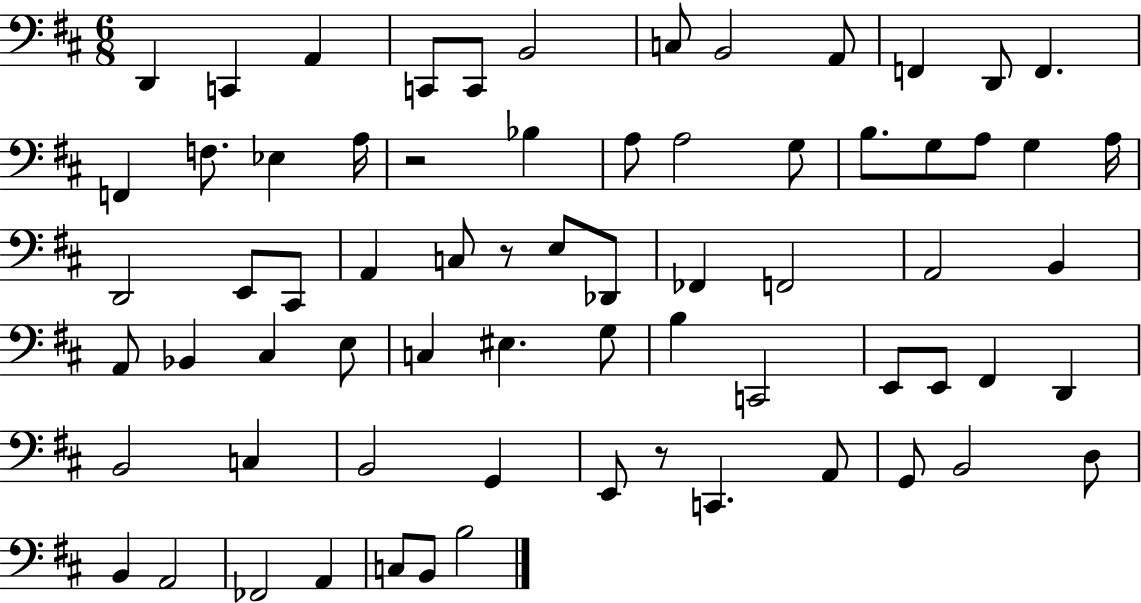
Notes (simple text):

D2/q C2/q A2/q C2/e C2/e B2/h C3/e B2/h A2/e F2/q D2/e F2/q. F2/q F3/e. Eb3/q A3/s R/h Bb3/q A3/e A3/h G3/e B3/e. G3/e A3/e G3/q A3/s D2/h E2/e C#2/e A2/q C3/e R/e E3/e Db2/e Fb2/q F2/h A2/h B2/q A2/e Bb2/q C#3/q E3/e C3/q E#3/q. G3/e B3/q C2/h E2/e E2/e F#2/q D2/q B2/h C3/q B2/h G2/q E2/e R/e C2/q. A2/e G2/e B2/h D3/e B2/q A2/h Fb2/h A2/q C3/e B2/e B3/h